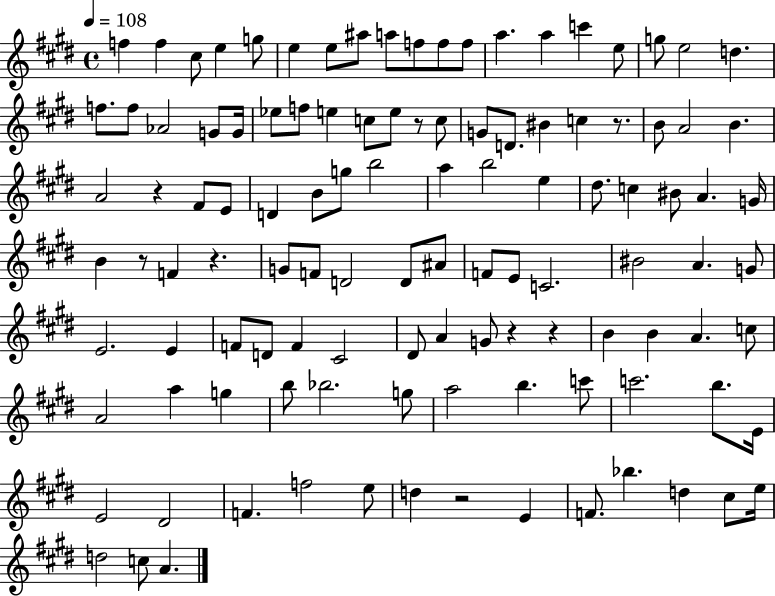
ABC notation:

X:1
T:
M:C
L:1/8
Q:1/4=108
K:E
=f2 =f2 c e2 =g | e2 e ^a =a =f =f =f | a3 a2 =c'2 e | =g e4 =d3 |
=f3/2 =f _A4 =G =G/2 | _e =f =e2 =c =e z =c | =G =D3/2 ^B2 =c2 z3/2 | B A4 B3 |
A4 z2 F E | =D2 B =g b4 | a2 b4 e2 | d3/2 =c2 ^B A3 =G/2 |
B2 z =F2 z3 | =G =F =D4 =D ^A | =F E =C6 | ^B4 A3 =G |
E6 E2 | =F =D =F2 C4 | D A2 =G z2 z2 | B2 B2 A3 =c |
A4 a2 =g2 | b _b6 =g | a4 b3 =c' | =c'6 b3/2 E/2 |
E4 D4 | =F3 =f4 e | =d2 z4 E2 | =F3/2 _b3 =d2 c e/2 |
=d4 =c A3 |]